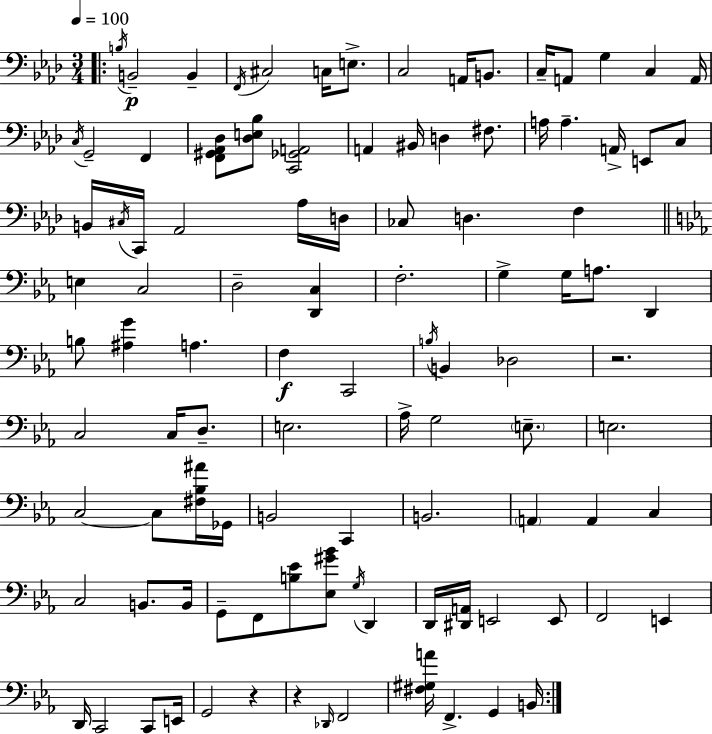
{
  \clef bass
  \numericTimeSignature
  \time 3/4
  \key aes \major
  \tempo 4 = 100
  \repeat volta 2 { \bar ".|:" \acciaccatura { b16 }\p b,2-- b,4-- | \acciaccatura { f,16 } cis2 c16 e8.-> | c2 a,16 b,8. | c16-- a,8 g4 c4 a,16 | \break \acciaccatura { c16 } g,2-- f,4 | <f, gis, aes, des>8 <des e bes>8 <c, ges, a,>2 | a,4 bis,16 d4 fis8. | a16 a4.-- a,16-> e,8 c8 | \break b,16 \acciaccatura { cis16 } c,16 aes,2 aes16 d16 | ces8 d4. f4 | \bar "||" \break \key ees \major e4 c2 | d2-- <d, c>4 | f2.-. | g4-> g16 a8. d,4 | \break b8 <ais g'>4 a4. | f4\f c,2 | \acciaccatura { b16 } b,4 des2 | r2. | \break c2 c16 d8.-- | e2. | aes16-> g2 \parenthesize e8.-- | e2. | \break c2~ c8 <fis bes ais'>16 ges,16 | b,2 c,4 | b,2. | \parenthesize a,4 a,4 c4 | \break c2 b,8. b,16 | g,8-- f,8 <b ees'>8 <ees gis' bes'>8 \acciaccatura { g16 } d,4 | d,16 <dis, a,>16 e,2 e,8 | f,2 e,4 | \break d,16 c,2 c,8 e,16 | g,2 r4 | r4 \grace { des,16 } f,2 | <fis gis a'>16 f,4.-> g,4 b,16 | \break }
}